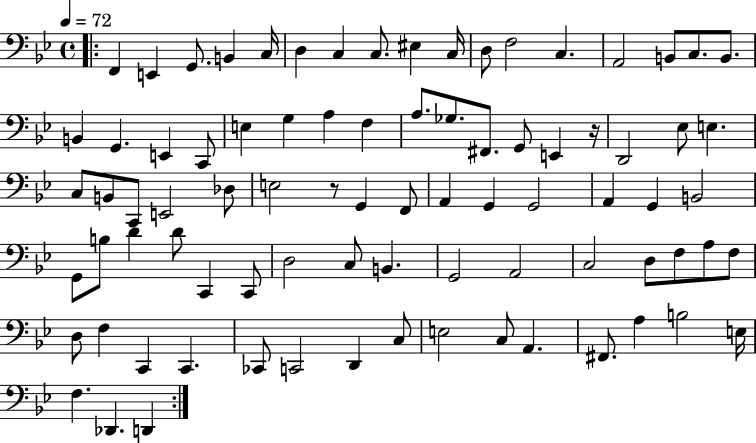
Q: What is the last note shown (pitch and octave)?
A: D2